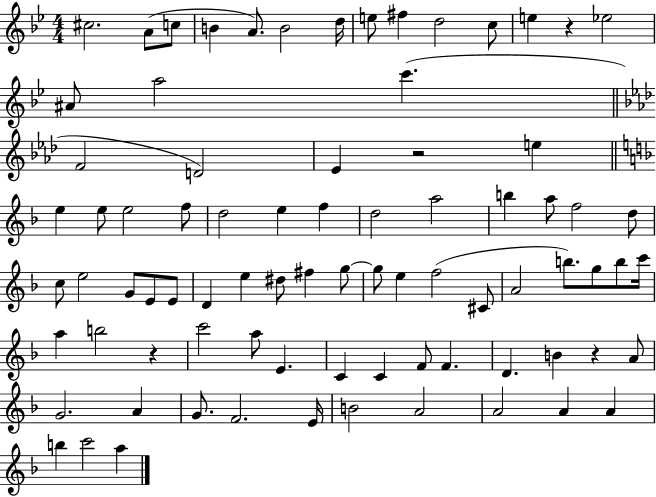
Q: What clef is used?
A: treble